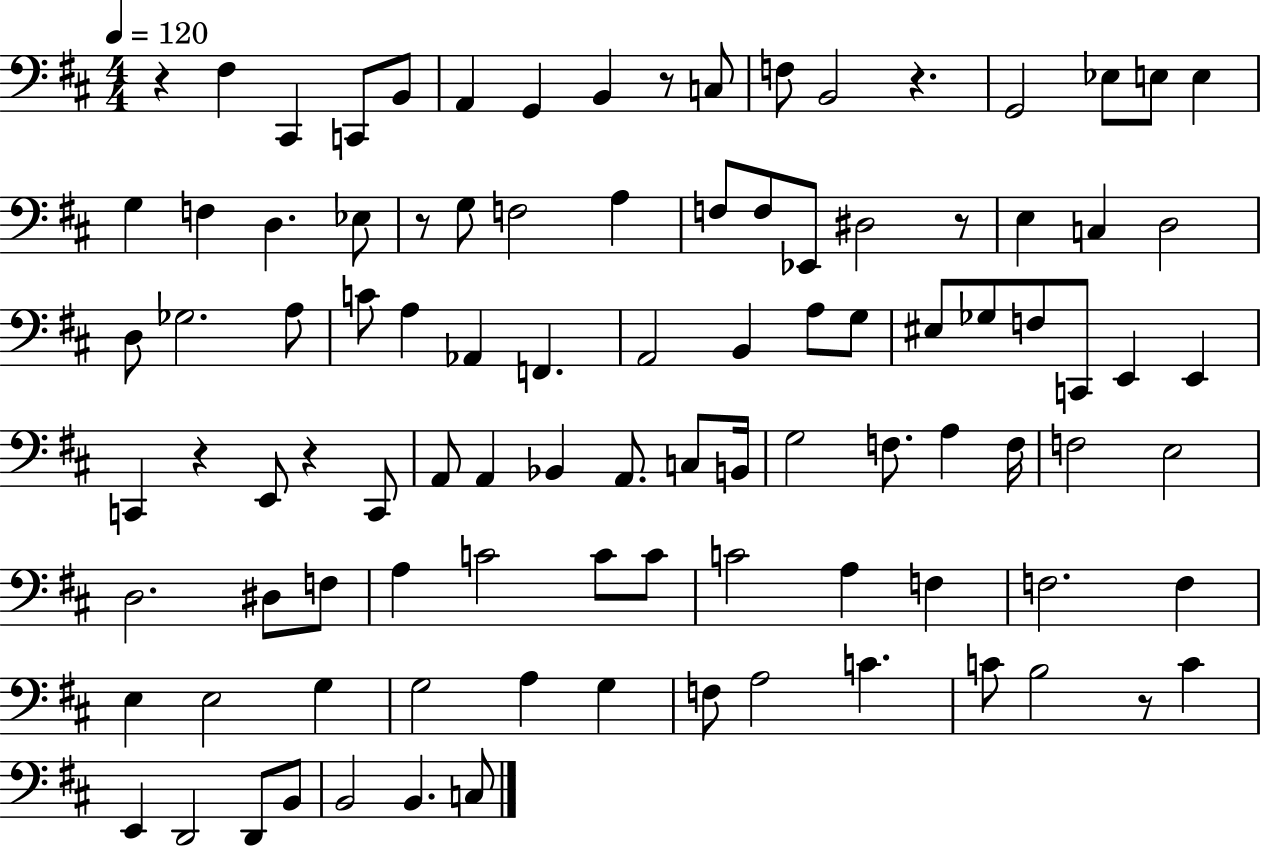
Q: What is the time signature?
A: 4/4